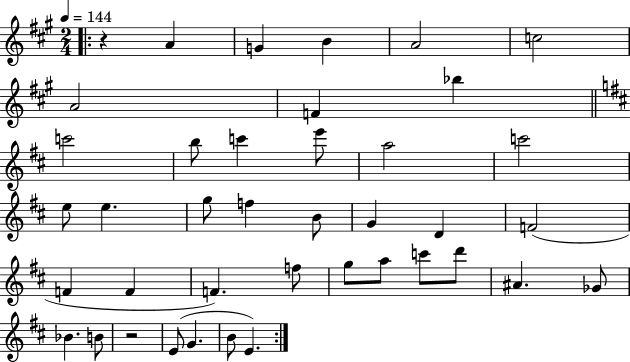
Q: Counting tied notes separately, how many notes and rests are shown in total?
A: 40